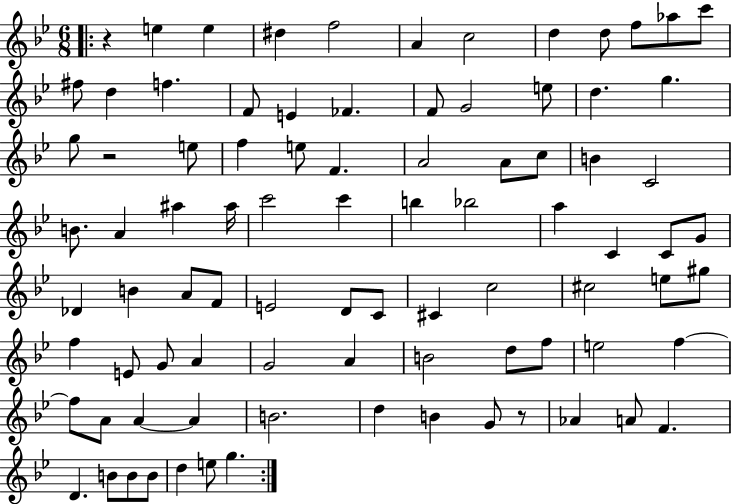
{
  \clef treble
  \numericTimeSignature
  \time 6/8
  \key bes \major
  \repeat volta 2 { \bar ".|:" r4 e''4 e''4 | dis''4 f''2 | a'4 c''2 | d''4 d''8 f''8 aes''8 c'''8 | \break fis''8 d''4 f''4. | f'8 e'4 fes'4. | f'8 g'2 e''8 | d''4. g''4. | \break g''8 r2 e''8 | f''4 e''8 f'4. | a'2 a'8 c''8 | b'4 c'2 | \break b'8. a'4 ais''4 ais''16 | c'''2 c'''4 | b''4 bes''2 | a''4 c'4 c'8 g'8 | \break des'4 b'4 a'8 f'8 | e'2 d'8 c'8 | cis'4 c''2 | cis''2 e''8 gis''8 | \break f''4 e'8 g'8 a'4 | g'2 a'4 | b'2 d''8 f''8 | e''2 f''4~ | \break f''8 a'8 a'4~ a'4 | b'2. | d''4 b'4 g'8 r8 | aes'4 a'8 f'4. | \break d'4. b'8 b'8 b'8 | d''4 e''8 g''4. | }
}